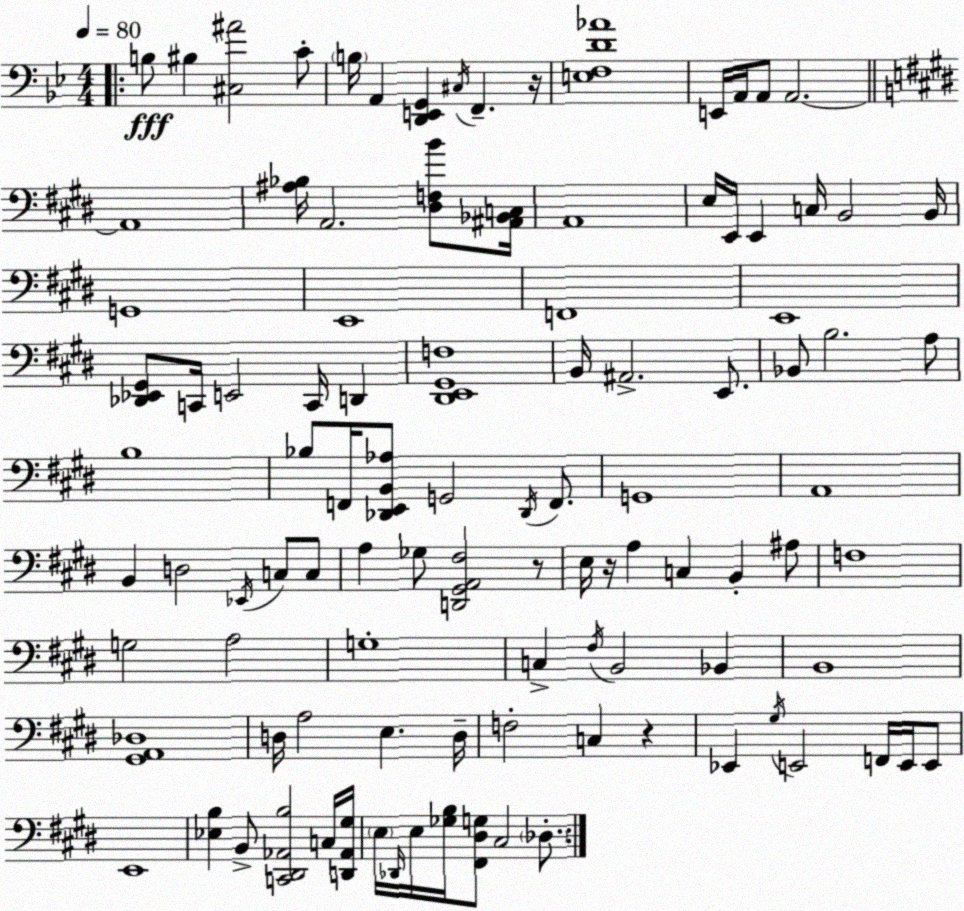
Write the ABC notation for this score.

X:1
T:
M:4/4
L:1/8
Q:1/4=80
K:Bb clef=bass
|: !fff!=B, ^B,2 [^C,^A]4 .=C | =B,/2 A,,2 [D,,=E,,G,,]2 {/^C,/2} !tenuto!F,,3 z/2 | [=E,F,D_A]8 | =E,,/2 A,,/2 A,, A,,6- ||
K:E clef=bass
A,,8 | [^A,_B,]/2 =A,,6 [D,=F,=B] [^A,,_B,,=C,]/2 | A,,8 | E,/2 E,,/2 E,,2 =C,/2 B,,4 B,,/2 |
=G,,8 | E,,8 | =F,,8 | E,,8 |
[_D,,_E,,G,,] =C,,/2 =E,,4 =C,,/2 =D,,2 | [D,,E,,G,,=F,]8 | B,,/2 !accent!^A,,6 E,,3/2 | _B,, =B,6 A, |
B,8 | _B, =F,,/2 [_D,,E,,=B,,_A,] =G,,4 {/_D,,/2} =F,,3/2 | =G,,8 | A,,8 |
B,,2 =D,4 {/_E,,/2} =C, =C, | A,2 _G, [=D,,^G,,A,,F,]4 z | E,/2 z/2 A,2 =C,2 .B,,2 ^A, | =F,8 |
=G,4 A,4 | .=G,8 | !accent!=C,2 {/F,/2} B,,4 _B,,2 | B,,8 |
[G,,A,,_D,]8 | =D,/2 A,4 E,3 !tenuto!=D,/2 | .=F,4 =C,2 z2 | _E,,2 {/G,/2} =E,,4 =F,,/2 =E,,/2 =E,, |
E,,8 | [_E,B,]2 !accent!B,, [=C,,D,,_A,,B,]4 =C,/2 [=D,,_A,,G,]/2 | E,/2 {_D,,/2} E,/2 [_G,B,]/2 [F,,^D,=G,] C,4 ._D,3/2 :|